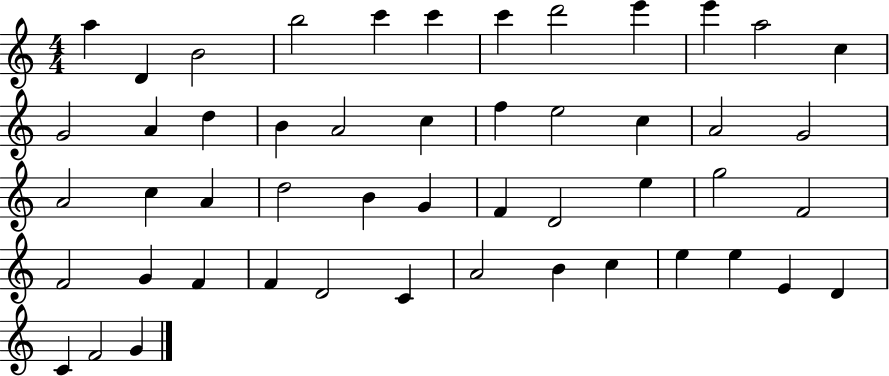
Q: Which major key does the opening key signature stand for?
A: C major